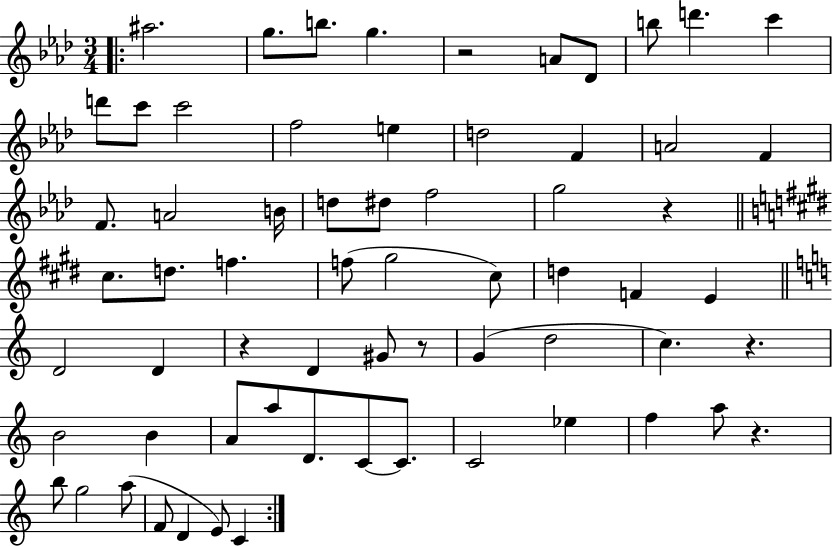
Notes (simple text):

A#5/h. G5/e. B5/e. G5/q. R/h A4/e Db4/e B5/e D6/q. C6/q D6/e C6/e C6/h F5/h E5/q D5/h F4/q A4/h F4/q F4/e. A4/h B4/s D5/e D#5/e F5/h G5/h R/q C#5/e. D5/e. F5/q. F5/e G#5/h C#5/e D5/q F4/q E4/q D4/h D4/q R/q D4/q G#4/e R/e G4/q D5/h C5/q. R/q. B4/h B4/q A4/e A5/e D4/e. C4/e C4/e. C4/h Eb5/q F5/q A5/e R/q. B5/e G5/h A5/e F4/e D4/q E4/e C4/q